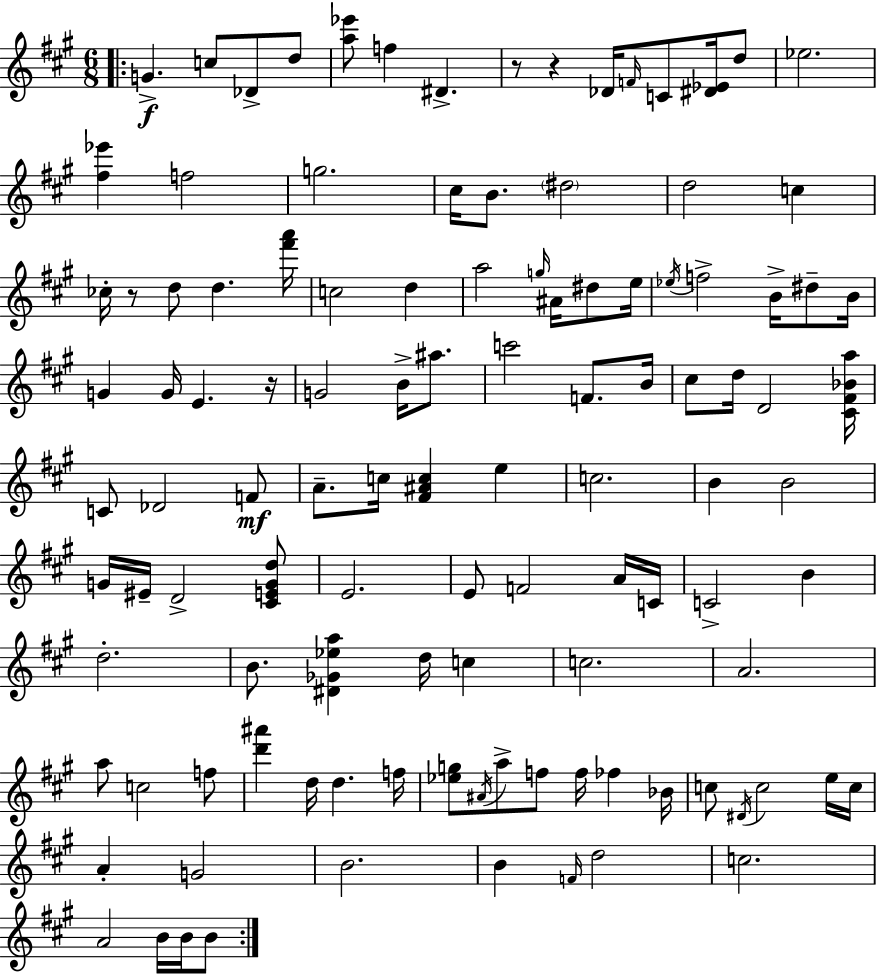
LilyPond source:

{
  \clef treble
  \numericTimeSignature
  \time 6/8
  \key a \major
  \repeat volta 2 { \bar ".|:" g'4.->\f c''8 des'8-> d''8 | <a'' ees'''>8 f''4 dis'4.-> | r8 r4 des'16 \grace { f'16 } c'8 <dis' ees'>16 d''8 | ees''2. | \break <fis'' ees'''>4 f''2 | g''2. | cis''16 b'8. \parenthesize dis''2 | d''2 c''4 | \break ces''16-. r8 d''8 d''4. <fis''' a'''>16 | c''2 d''4 | a''2 \grace { g''16 } ais'16 dis''8 e''16 | \acciaccatura { ees''16 } f''2-> b'16-> dis''8-- b'16 | \break g'4 g'16 e'4. r16 | g'2 b'16-> ais''8. | c'''2 f'8. b'16 | cis''8 d''16 d'2 <cis' fis' bes' a''>16 | \break c'8 des'2 f'8\mf | a'8.-- c''16 <fis' ais' c''>4 e''4 | c''2. | b'4 b'2 | \break g'16 eis'16-- d'2-> <cis' e' g' d''>8 | e'2. | e'8 f'2 a'16 c'16 | c'2-> b'4 | \break d''2.-. | b'8. <dis' ges' ees'' a''>4 d''16 c''4 | c''2. | a'2. | \break a''8 c''2 f''8 | <d''' ais'''>4 d''16 d''4. f''16 | <ees'' g''>8 \acciaccatura { ais'16 } a''8-> f''8 f''16 fes''4 bes'16 | c''8 \acciaccatura { dis'16 } c''2 e''16 c''16 | \break a'4-. g'2 | b'2. | b'4 \grace { f'16 } d''2 | c''2. | \break a'2 b'16 b'16 b'8 | }
}